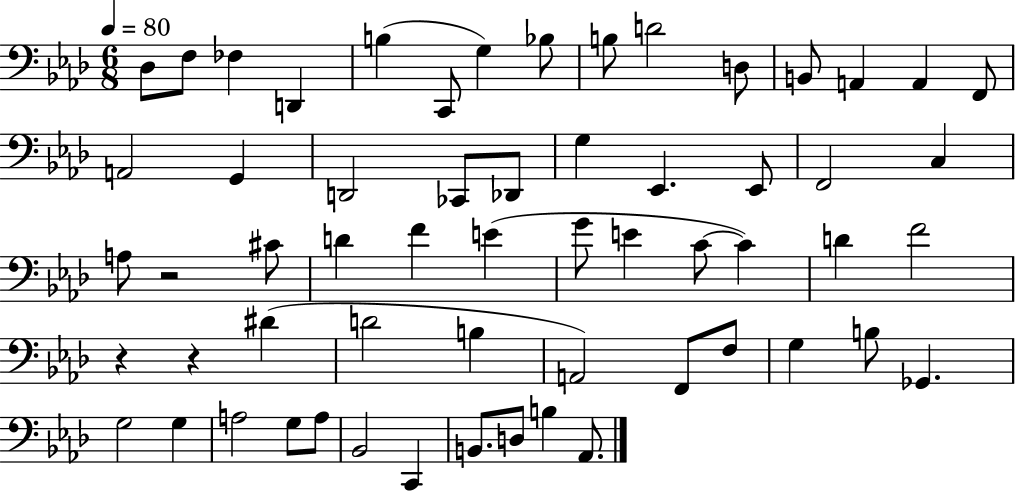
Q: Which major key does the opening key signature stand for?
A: Ab major